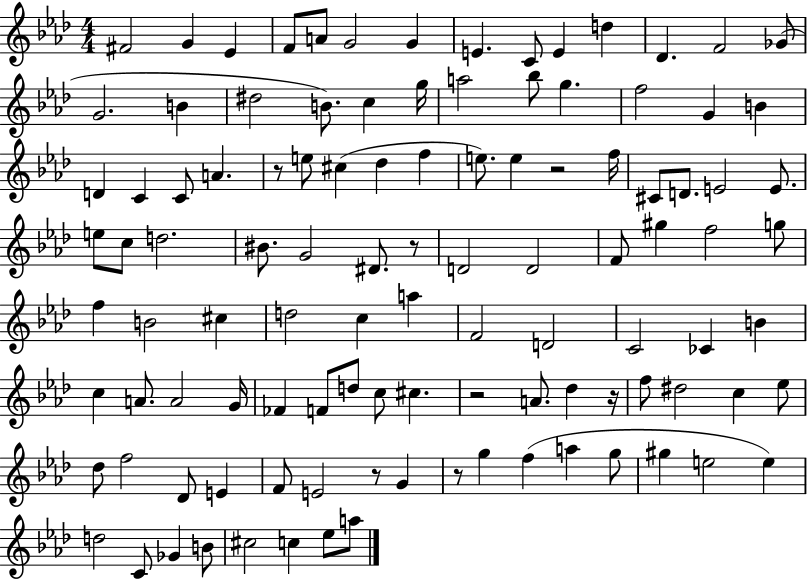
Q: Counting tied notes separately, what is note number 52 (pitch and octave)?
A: F5